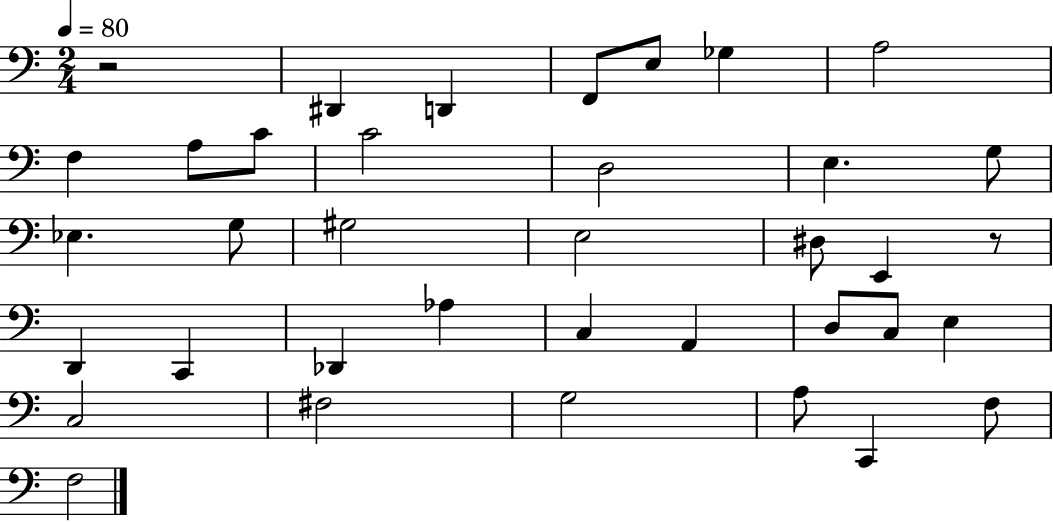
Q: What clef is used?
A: bass